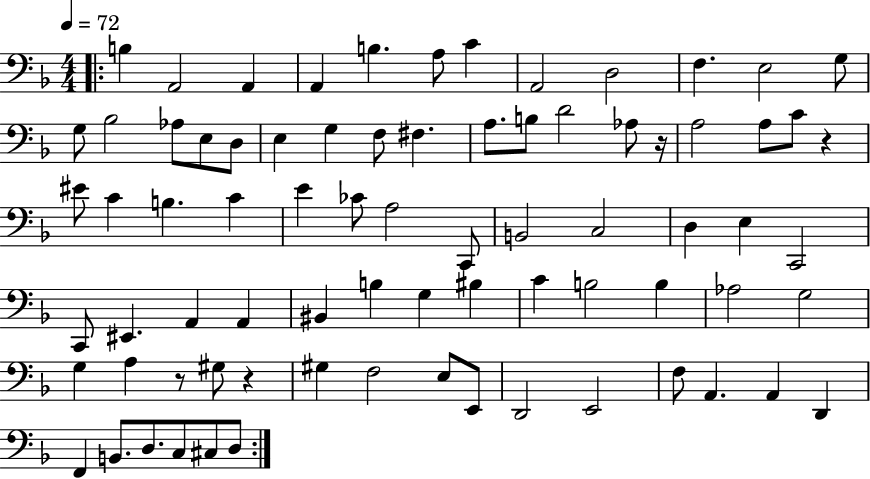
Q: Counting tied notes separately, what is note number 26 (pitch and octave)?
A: A3